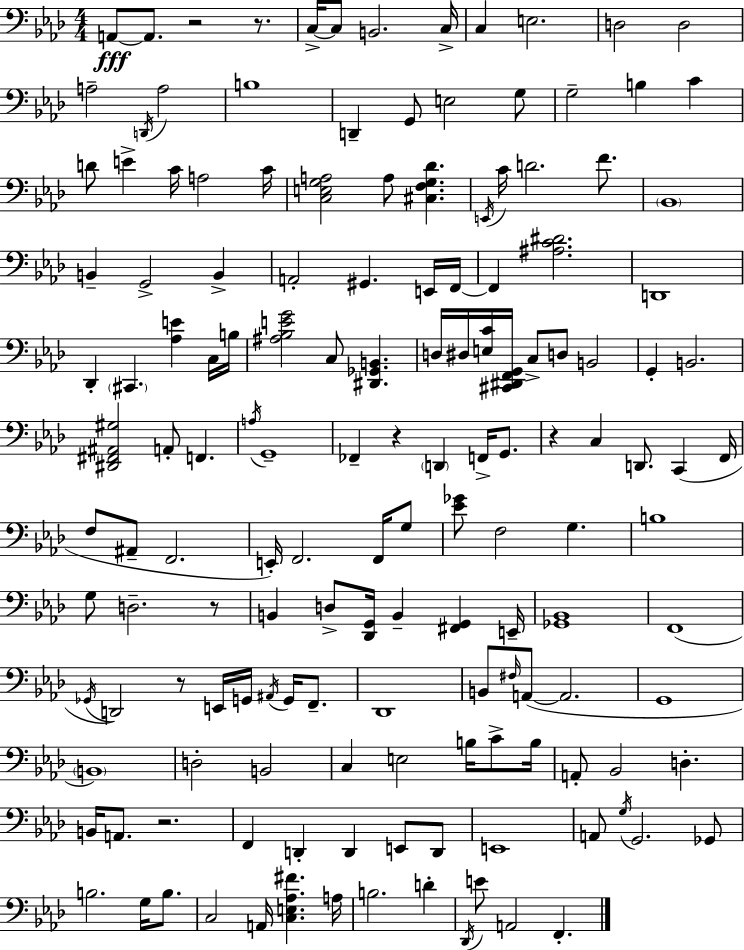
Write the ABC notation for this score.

X:1
T:
M:4/4
L:1/8
K:Fm clef=bass
!fff!=A,,- =A,,3/2 z4 z3/2 | !accent!C,/2- C, =B,,6 !accent!C,/2 | C,2 =E,6 | =D,4 =D,4 |
!tenuto!=A,4 {/=D,,/2} =A,4 | =B,8 | !tenuto!=D,,2 G,, =E,4 G, | !tenuto!G,4 =B,2 C2 |
=D !accent!=E2 C/2 =A,4 C/2 | [C,=E,G,=A,]4 =A, [^C,F,G,D]3 | {/=E,,/2} C/2 =D6 F3/2 | B,,8 |
!tenuto!=B,,2 !accent!G,,4 !accent!=B,,2 | .=A,,4 ^G,,3 =E,,/2 F,,/2- | F,,2 [^A,C^D]6 | =D,,8 |
.D,,2 ^C,,3 [A,=E]2 =C,/2 =B,/2 | [^A,B,=EG]4 C, [^D,,_G,,=B,,]3 | =D,/2 ^D,/2 [=E,C]/2 [^C,,^D,,F,,G,,]/2 !accent!=C, =D, =B,,4 | .G,,2 =B,,6 |
[^D,,^F,,^A,,^G,]4 .=A,, =F,,3 | {/=A,/2} !tenuto!G,,8 | !tenuto!_F,,2 z2 =D,,2 !accent!=F,,/2 G,,3/2 | z2 C,2 =D,,3/2 (C,,2 F,,/2 |
F, !tenuto!^A,, F,,6 | .=E,,/2) F,,6 F,,/2 G, | [E_G] F,4 =G,3 | =B,8 |
G, !tenuto!=D,6 z | =B,,2 !accent!=D, [_D,,G,,]/2 !tenuto!=B,,2 [^F,,G,,]2 !tenuto!=E,,/2 | [_G,,B,,]8 | (F,,8 |
{/_G,,/2} =D,,4) z =E,,/2 =G,,/2 {/^A,,/2} =G,,/2 !tenuto!F,,3/2 | D,,8 | =B,, {^F,/2} (=A,,- =A,,6 | G,,8 |
=B,,8) | .=D,4 =B,,4 | C,2 =E,4 =B,/2 !accent!C =B,/2 | .=A,, B,,4 .=D,3 |
=B,,/2 =A,,3/2 z6 | F,,2 .=D,,2 =D,,2 =E,, =D,, | =E,,8 | =A,, {/G,/2} G,,6 _G,, |
=B,6 G,/2 =B,3/2 | C,4 =A,,/2 [C,=E,_A,^F]3 =A,/2 | =B,6 .=D2 | {/D,,/2} =E =A,,4 .F,,3 |]